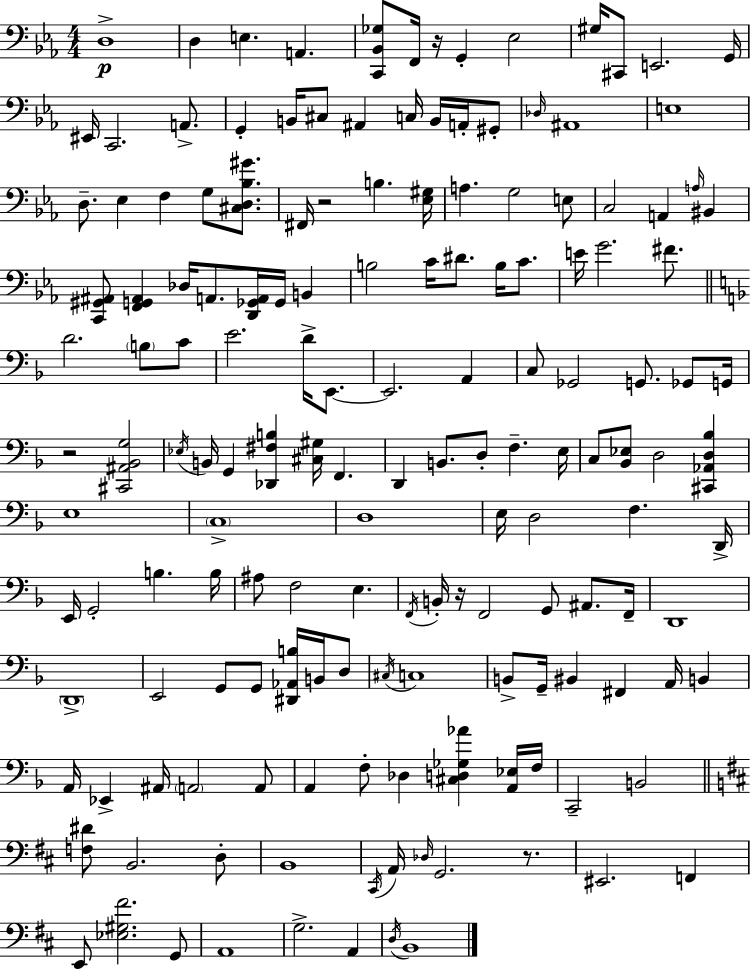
X:1
T:
M:4/4
L:1/8
K:Cm clef=bass
!p!!accent!D,8 | D,2 =E,3 =A,,3 | [C,,B,,_G,] F,,/2 z/2 .=G,,2 E,4 | ^G,/2 ^C,, =E,,6 =G,,/2 |
^E,,/2 C,,6 !accent!=A,,3/2 | .G,,2 =B,,/2 ^C, ^A,,2 =C,/2 =B,,/2 .=A,,/2 .^G,, | {_D,/2} ^A,,8 | =E,8 |
!tenuto!D,3/2 E,2 F,2 G, [^C,D,B,^G]3/2 | ^F,,/2 z4 =B,3 [E,^G,]/2 | =A,3 G,4 =E, | C,4 =A,,2 {=A,/2} ^B,,2 |
[C,,^G,,^A,,] [F,,=G,,^A,,]2 _D,/2 =A,,3/2 [=D,,_G,,=A,,]/2 _G,,/2 =B,,2 | =B,4 C/2 ^D3/2 =B,/2 C3/2 | =E/2 G6 ^F3/2 ||
K:F clef=bass
D6 =B, C | E6 !accent!D/2 E,,3/2- | E,,6 A,,2 | C, _G,,4 =G,,3/2 _G,, =G,,/2 |
z4 [^C,,^A,,B,,G,]4 | {/_E,/2} =B,,/2 G,,2 [_D,,^F,=B,]2 [^C,^G,]/2 =F,,3 | D,,2 =B,,3/2 .D, !tenuto!F,3 E,/2 | C, [B,,_E,] D,4 [^C,,_A,,D,B,]2 |
E,8 | !accent!C,8 | D,8 | E,/2 D,4 F,3 !accent!D,,/2 |
E,,/2 .G,,4 =B,3 =B,/2 | ^A, F,4 E,3 | {/F,,/2} .=B,,/2 z/2 F,,4 G,, ^A,,3/2 !tenuto!F,,/2 | D,,8 |
!accent!D,,8 | E,,4 G,, G,, [^D,,_A,,=B,]/2 =B,,/2 =D, | {/^C,/2} =C,8 | !accent!=B,, !tenuto!G,,/2 ^B,,2 ^F,,2 A,,/2 =B,,2 |
A,,/2 !accent!_E,,2 ^A,,/2 =A,,4 =A,, | A,,2 .F, _D,2 [^C,=D,_G,_A]2 [=A,,_E,]/2 F,/2 | !tenuto!C,,4 =B,,4 ||
K:Bm clef=bass
[=F,^D] B,,6 .=D, | B,,8 | {/C,,/2} A,,/2 {_D,/2} G,,6 z3/2 | ^E,,6 =F,,2 |
E,, [_E,^G,F]6 =G,, | A,,8 | !accent!G,6 A,,2 | {/D,/2} B,,8 |]